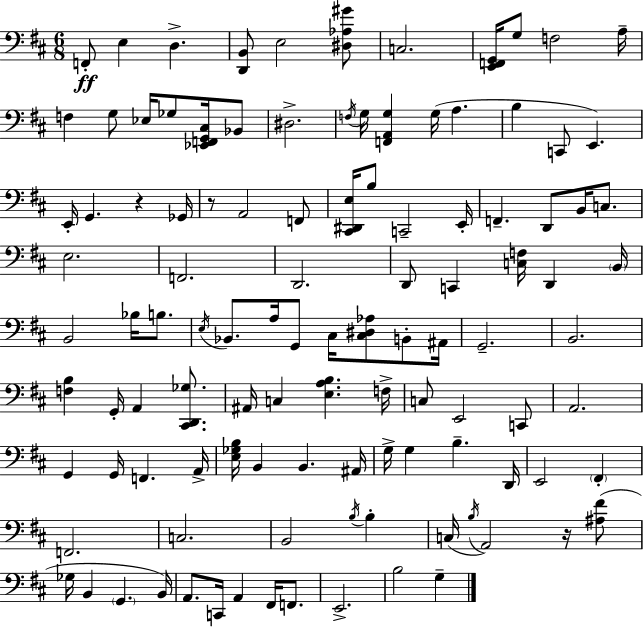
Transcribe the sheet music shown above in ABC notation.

X:1
T:
M:6/8
L:1/8
K:D clef=bass
!ff!.=F,, E,2 !accent!D,3 | [D,,B,,] E,4 [^D,_A,^G] | =C,6 | [E,,=F,,G,,]/2 G, =F,4 !tenuto!A,/2 |
=F,2 G, _E,/2 _G, [_E,,=F,,=G,,C,]/2 _B,, | !accent!^D,6 | {/=F,/2} G,/2 [=F,,A,,G,]2 (G,/2 A,3 | B,2 =C,, E,,3) |
.E,,/2 G,,3 z2 _G,,/2 | z A,,4 =F,, | [C,,^D,,E,]/2 B, !tenuto!=C,,4 .E,,/2 | !tenuto!=F,,3 D,, B,,/2 =C,3/2 |
E,6 | =F,,6 | D,,6 | D,, =C,,2 [=C,=F,]/2 D,,2 B,,/2 |
B,,4 _B,/2 =B,3/2 | {/E,/2} _B,,3/2 A,/2 G,, C,/2 [C,^D,_A,] .=B,, ^A,,/2 | !tenuto!G,,6 | B,,6 |
[=F,B,]2 .G,,/2 A,,2 [C,,D,,_G,]3/2 | ^A,,/2 =C,2 [E,=A,B,]3 !accent!=F,/2 | =C, E,,4 =C,, | A,,6 |
G,,2 G,,/2 =F,,3 !accent!A,,/2 | [E,_G,B,]/2 B,,2 B,,3 ^A,,/2 | !accent!G,/2 G,2 !tenuto!B,3 D,,/2 | E,,4 .F,,2 |
=F,,6 | =C,6 | B,,4 {/B,/2} .B,2 | (=C,/2 {/B,/2} A,,4) z/2 ([^A,F] |
_G,/2 B,,2 =G,,3 B,,/2) | A,,3/2 =C,,/2 A,,2 F,,/2 =F,,3/2 | !accent!E,,6 | B,4 !tenuto!G,2 |]